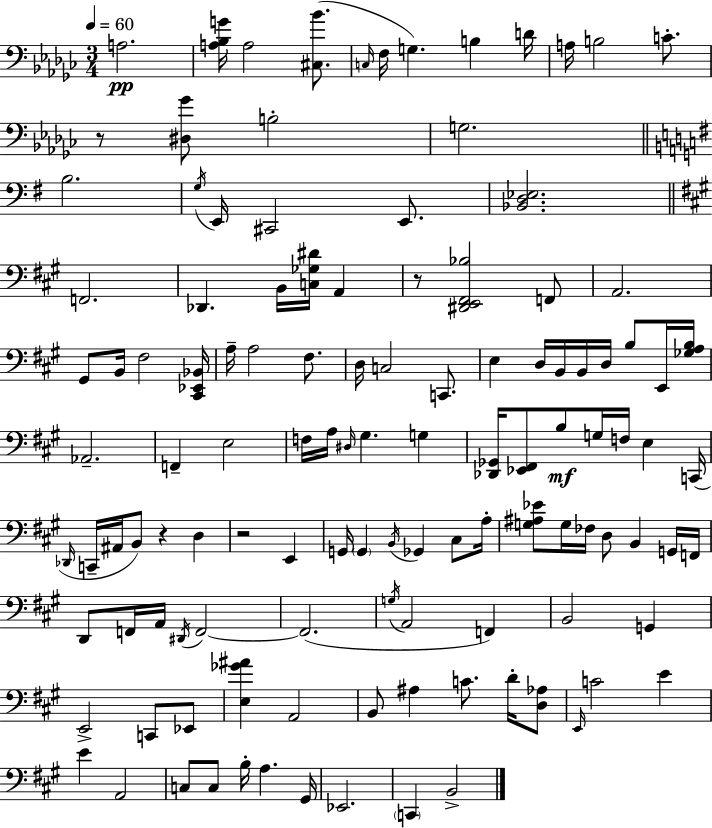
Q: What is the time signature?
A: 3/4